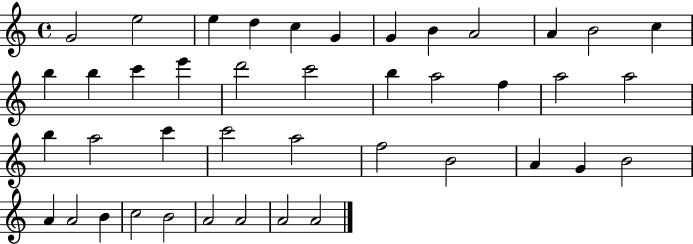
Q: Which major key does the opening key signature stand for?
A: C major